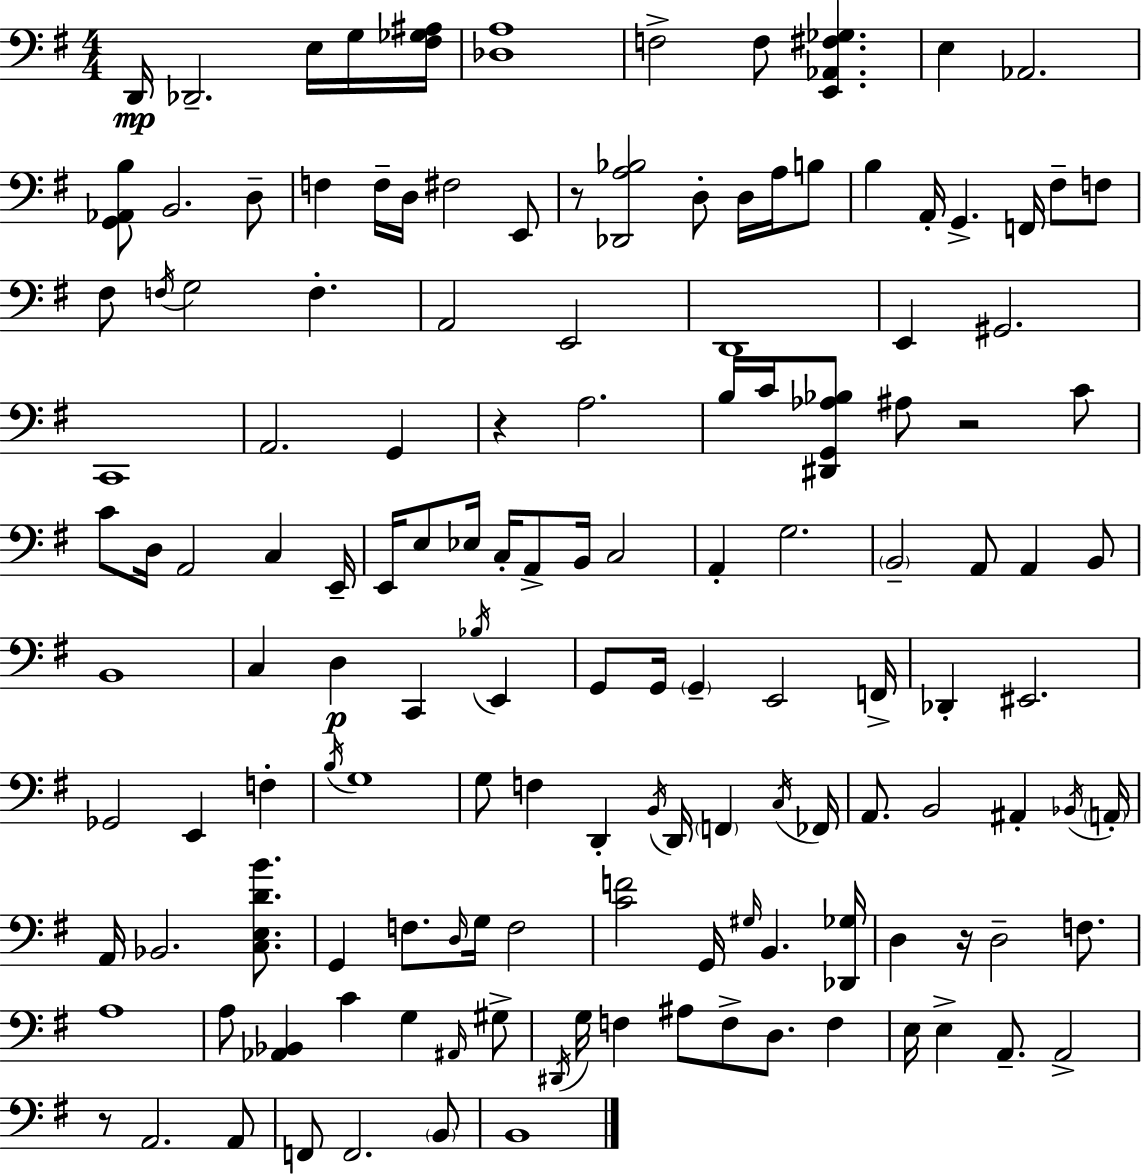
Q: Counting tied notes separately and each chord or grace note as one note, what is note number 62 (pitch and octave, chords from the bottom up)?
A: G3